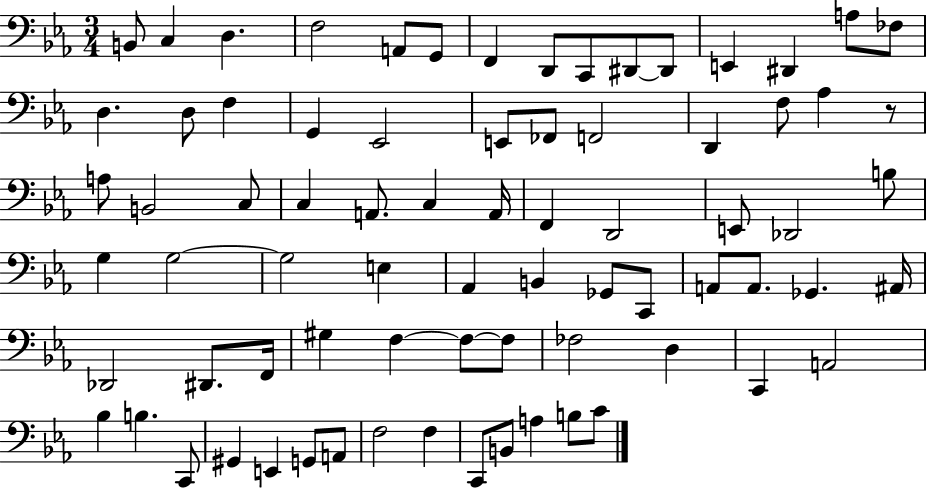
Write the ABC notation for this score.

X:1
T:
M:3/4
L:1/8
K:Eb clef=bass
=B,, C,2 D,3 | F,4 =A,, G,, | F,,2 D,, C,, ^D,,- ^D,, | =E,,2 ^D,,2 =A, _F, |
D,3 D, F,2 | G,,2 E,,4 | =E,, _F,, =F,,4 | D,,2 F, A,2 z |
=A, =B,,4 C, | C,2 =A,,3/2 C,2 =A,,/2 | F,,2 D,,4 | =E,, _D,,4 =B, |
G,2 G,4- | G,4 =E,2 | A,,2 =B,,2 _G,, C,, | =A,, =A,,3/2 _G,,3 ^A,,/2 |
_D,,4 ^D,,3/2 F,,/2 | ^G,2 F,2- F,- F, | _F,4 D,2 | C,,2 =A,,4 |
B,2 =B,3 C,, | ^G,,2 =E,,2 =G,, =A,, | F,4 F,2 | C,, =B,, =A,2 =B, C |]